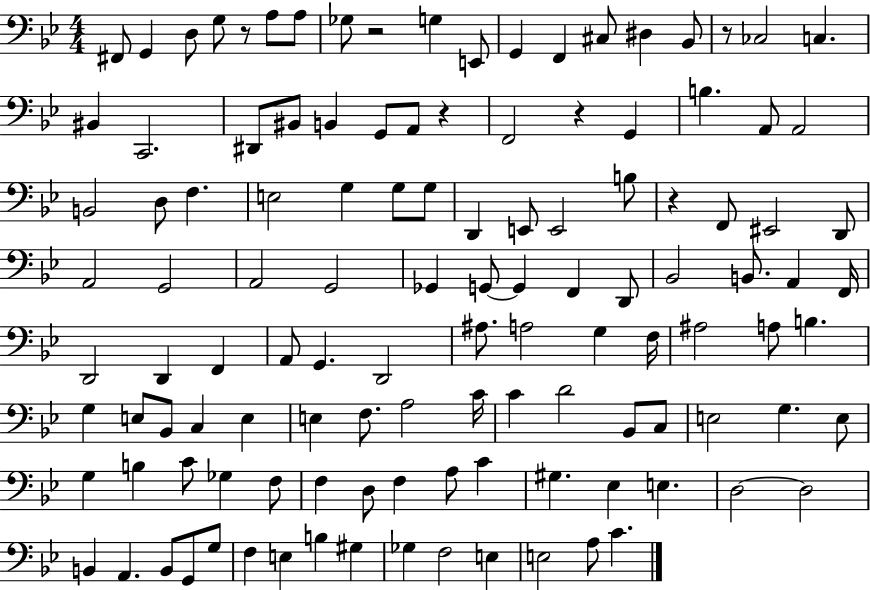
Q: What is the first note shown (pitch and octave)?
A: F#2